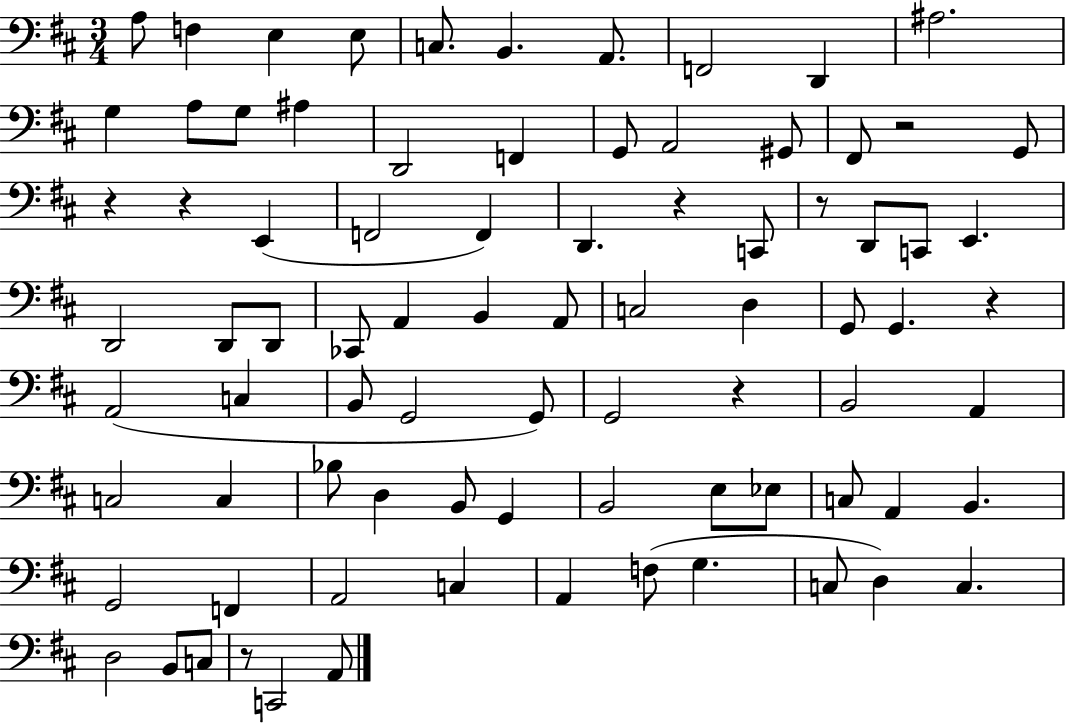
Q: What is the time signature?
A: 3/4